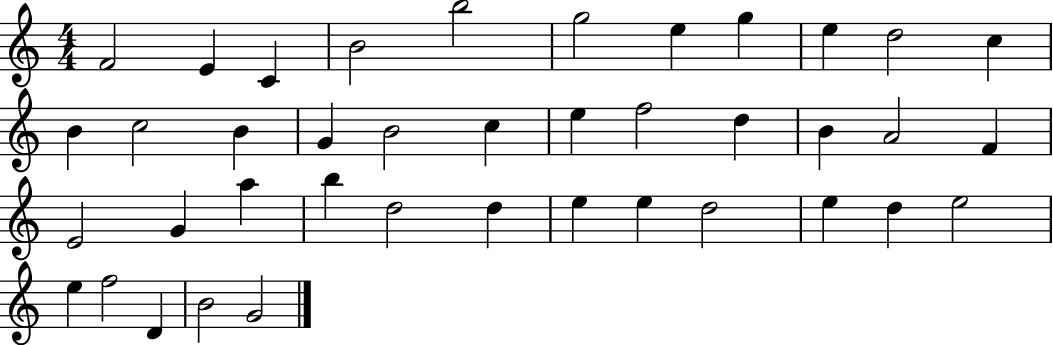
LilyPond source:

{
  \clef treble
  \numericTimeSignature
  \time 4/4
  \key c \major
  f'2 e'4 c'4 | b'2 b''2 | g''2 e''4 g''4 | e''4 d''2 c''4 | \break b'4 c''2 b'4 | g'4 b'2 c''4 | e''4 f''2 d''4 | b'4 a'2 f'4 | \break e'2 g'4 a''4 | b''4 d''2 d''4 | e''4 e''4 d''2 | e''4 d''4 e''2 | \break e''4 f''2 d'4 | b'2 g'2 | \bar "|."
}